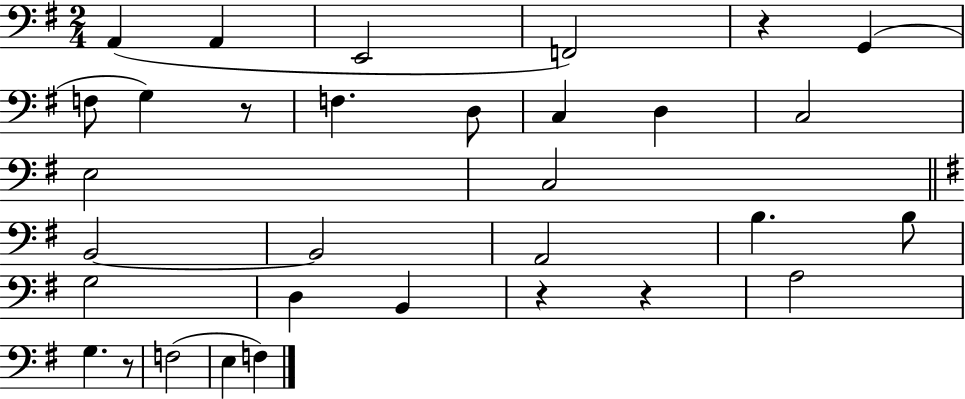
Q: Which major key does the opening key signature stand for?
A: G major